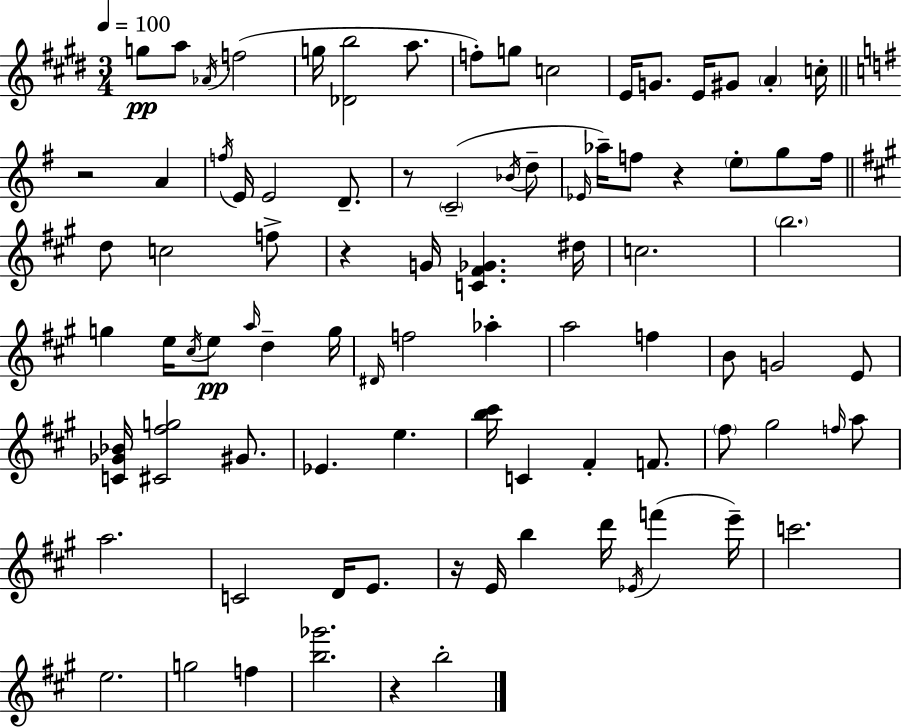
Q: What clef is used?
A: treble